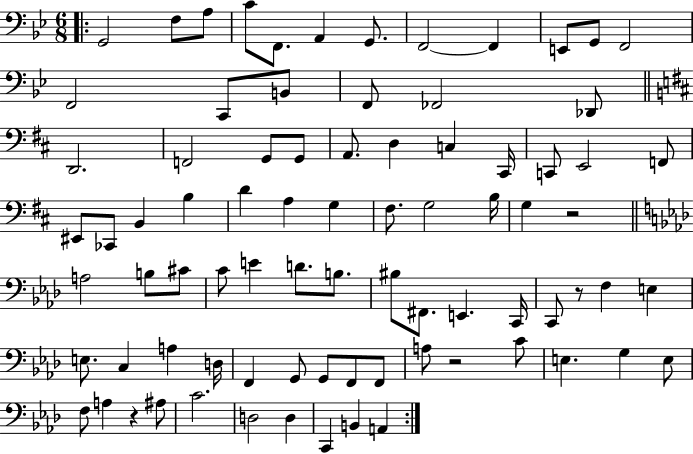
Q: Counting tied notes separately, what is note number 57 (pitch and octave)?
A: A3